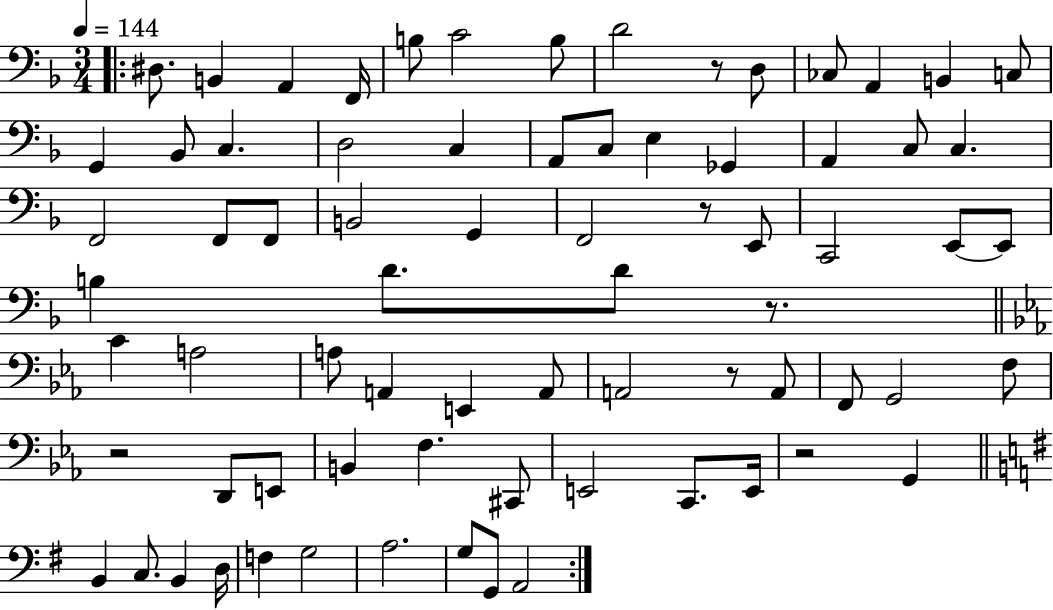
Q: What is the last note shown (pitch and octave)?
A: A2